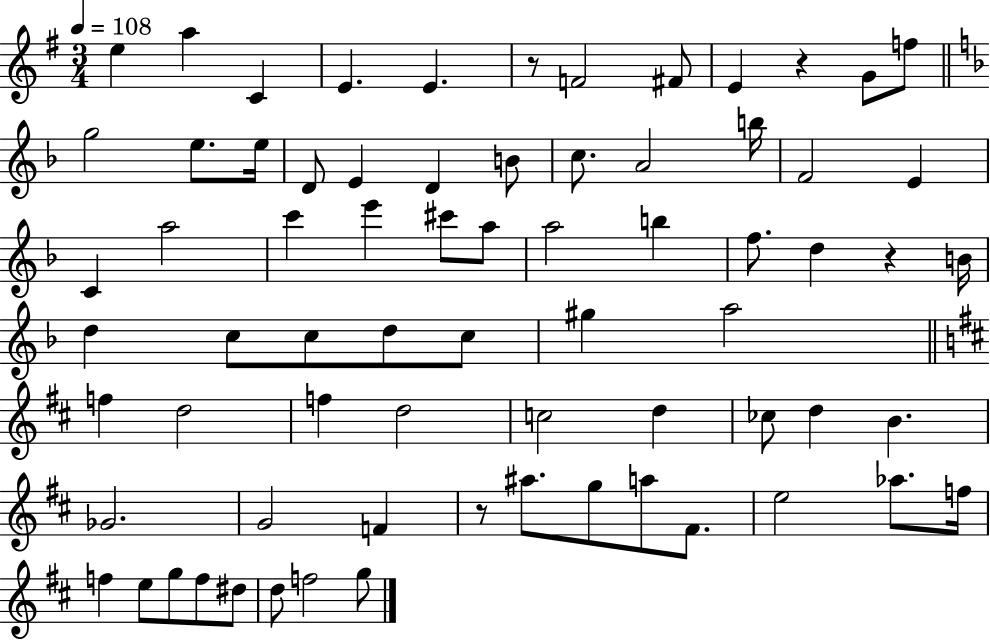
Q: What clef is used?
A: treble